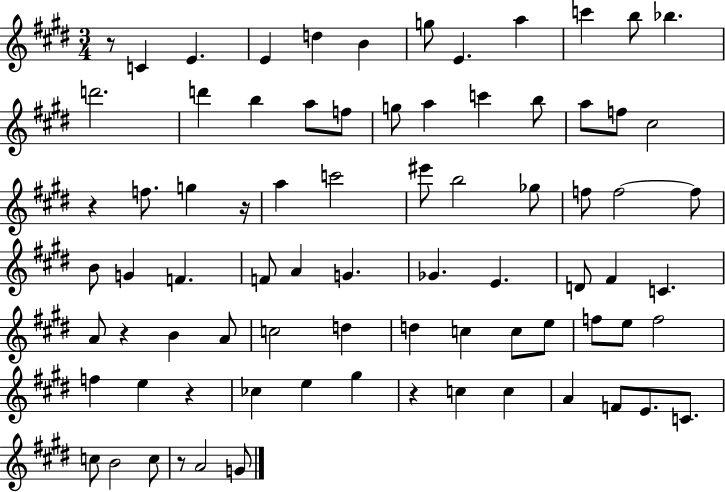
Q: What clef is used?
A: treble